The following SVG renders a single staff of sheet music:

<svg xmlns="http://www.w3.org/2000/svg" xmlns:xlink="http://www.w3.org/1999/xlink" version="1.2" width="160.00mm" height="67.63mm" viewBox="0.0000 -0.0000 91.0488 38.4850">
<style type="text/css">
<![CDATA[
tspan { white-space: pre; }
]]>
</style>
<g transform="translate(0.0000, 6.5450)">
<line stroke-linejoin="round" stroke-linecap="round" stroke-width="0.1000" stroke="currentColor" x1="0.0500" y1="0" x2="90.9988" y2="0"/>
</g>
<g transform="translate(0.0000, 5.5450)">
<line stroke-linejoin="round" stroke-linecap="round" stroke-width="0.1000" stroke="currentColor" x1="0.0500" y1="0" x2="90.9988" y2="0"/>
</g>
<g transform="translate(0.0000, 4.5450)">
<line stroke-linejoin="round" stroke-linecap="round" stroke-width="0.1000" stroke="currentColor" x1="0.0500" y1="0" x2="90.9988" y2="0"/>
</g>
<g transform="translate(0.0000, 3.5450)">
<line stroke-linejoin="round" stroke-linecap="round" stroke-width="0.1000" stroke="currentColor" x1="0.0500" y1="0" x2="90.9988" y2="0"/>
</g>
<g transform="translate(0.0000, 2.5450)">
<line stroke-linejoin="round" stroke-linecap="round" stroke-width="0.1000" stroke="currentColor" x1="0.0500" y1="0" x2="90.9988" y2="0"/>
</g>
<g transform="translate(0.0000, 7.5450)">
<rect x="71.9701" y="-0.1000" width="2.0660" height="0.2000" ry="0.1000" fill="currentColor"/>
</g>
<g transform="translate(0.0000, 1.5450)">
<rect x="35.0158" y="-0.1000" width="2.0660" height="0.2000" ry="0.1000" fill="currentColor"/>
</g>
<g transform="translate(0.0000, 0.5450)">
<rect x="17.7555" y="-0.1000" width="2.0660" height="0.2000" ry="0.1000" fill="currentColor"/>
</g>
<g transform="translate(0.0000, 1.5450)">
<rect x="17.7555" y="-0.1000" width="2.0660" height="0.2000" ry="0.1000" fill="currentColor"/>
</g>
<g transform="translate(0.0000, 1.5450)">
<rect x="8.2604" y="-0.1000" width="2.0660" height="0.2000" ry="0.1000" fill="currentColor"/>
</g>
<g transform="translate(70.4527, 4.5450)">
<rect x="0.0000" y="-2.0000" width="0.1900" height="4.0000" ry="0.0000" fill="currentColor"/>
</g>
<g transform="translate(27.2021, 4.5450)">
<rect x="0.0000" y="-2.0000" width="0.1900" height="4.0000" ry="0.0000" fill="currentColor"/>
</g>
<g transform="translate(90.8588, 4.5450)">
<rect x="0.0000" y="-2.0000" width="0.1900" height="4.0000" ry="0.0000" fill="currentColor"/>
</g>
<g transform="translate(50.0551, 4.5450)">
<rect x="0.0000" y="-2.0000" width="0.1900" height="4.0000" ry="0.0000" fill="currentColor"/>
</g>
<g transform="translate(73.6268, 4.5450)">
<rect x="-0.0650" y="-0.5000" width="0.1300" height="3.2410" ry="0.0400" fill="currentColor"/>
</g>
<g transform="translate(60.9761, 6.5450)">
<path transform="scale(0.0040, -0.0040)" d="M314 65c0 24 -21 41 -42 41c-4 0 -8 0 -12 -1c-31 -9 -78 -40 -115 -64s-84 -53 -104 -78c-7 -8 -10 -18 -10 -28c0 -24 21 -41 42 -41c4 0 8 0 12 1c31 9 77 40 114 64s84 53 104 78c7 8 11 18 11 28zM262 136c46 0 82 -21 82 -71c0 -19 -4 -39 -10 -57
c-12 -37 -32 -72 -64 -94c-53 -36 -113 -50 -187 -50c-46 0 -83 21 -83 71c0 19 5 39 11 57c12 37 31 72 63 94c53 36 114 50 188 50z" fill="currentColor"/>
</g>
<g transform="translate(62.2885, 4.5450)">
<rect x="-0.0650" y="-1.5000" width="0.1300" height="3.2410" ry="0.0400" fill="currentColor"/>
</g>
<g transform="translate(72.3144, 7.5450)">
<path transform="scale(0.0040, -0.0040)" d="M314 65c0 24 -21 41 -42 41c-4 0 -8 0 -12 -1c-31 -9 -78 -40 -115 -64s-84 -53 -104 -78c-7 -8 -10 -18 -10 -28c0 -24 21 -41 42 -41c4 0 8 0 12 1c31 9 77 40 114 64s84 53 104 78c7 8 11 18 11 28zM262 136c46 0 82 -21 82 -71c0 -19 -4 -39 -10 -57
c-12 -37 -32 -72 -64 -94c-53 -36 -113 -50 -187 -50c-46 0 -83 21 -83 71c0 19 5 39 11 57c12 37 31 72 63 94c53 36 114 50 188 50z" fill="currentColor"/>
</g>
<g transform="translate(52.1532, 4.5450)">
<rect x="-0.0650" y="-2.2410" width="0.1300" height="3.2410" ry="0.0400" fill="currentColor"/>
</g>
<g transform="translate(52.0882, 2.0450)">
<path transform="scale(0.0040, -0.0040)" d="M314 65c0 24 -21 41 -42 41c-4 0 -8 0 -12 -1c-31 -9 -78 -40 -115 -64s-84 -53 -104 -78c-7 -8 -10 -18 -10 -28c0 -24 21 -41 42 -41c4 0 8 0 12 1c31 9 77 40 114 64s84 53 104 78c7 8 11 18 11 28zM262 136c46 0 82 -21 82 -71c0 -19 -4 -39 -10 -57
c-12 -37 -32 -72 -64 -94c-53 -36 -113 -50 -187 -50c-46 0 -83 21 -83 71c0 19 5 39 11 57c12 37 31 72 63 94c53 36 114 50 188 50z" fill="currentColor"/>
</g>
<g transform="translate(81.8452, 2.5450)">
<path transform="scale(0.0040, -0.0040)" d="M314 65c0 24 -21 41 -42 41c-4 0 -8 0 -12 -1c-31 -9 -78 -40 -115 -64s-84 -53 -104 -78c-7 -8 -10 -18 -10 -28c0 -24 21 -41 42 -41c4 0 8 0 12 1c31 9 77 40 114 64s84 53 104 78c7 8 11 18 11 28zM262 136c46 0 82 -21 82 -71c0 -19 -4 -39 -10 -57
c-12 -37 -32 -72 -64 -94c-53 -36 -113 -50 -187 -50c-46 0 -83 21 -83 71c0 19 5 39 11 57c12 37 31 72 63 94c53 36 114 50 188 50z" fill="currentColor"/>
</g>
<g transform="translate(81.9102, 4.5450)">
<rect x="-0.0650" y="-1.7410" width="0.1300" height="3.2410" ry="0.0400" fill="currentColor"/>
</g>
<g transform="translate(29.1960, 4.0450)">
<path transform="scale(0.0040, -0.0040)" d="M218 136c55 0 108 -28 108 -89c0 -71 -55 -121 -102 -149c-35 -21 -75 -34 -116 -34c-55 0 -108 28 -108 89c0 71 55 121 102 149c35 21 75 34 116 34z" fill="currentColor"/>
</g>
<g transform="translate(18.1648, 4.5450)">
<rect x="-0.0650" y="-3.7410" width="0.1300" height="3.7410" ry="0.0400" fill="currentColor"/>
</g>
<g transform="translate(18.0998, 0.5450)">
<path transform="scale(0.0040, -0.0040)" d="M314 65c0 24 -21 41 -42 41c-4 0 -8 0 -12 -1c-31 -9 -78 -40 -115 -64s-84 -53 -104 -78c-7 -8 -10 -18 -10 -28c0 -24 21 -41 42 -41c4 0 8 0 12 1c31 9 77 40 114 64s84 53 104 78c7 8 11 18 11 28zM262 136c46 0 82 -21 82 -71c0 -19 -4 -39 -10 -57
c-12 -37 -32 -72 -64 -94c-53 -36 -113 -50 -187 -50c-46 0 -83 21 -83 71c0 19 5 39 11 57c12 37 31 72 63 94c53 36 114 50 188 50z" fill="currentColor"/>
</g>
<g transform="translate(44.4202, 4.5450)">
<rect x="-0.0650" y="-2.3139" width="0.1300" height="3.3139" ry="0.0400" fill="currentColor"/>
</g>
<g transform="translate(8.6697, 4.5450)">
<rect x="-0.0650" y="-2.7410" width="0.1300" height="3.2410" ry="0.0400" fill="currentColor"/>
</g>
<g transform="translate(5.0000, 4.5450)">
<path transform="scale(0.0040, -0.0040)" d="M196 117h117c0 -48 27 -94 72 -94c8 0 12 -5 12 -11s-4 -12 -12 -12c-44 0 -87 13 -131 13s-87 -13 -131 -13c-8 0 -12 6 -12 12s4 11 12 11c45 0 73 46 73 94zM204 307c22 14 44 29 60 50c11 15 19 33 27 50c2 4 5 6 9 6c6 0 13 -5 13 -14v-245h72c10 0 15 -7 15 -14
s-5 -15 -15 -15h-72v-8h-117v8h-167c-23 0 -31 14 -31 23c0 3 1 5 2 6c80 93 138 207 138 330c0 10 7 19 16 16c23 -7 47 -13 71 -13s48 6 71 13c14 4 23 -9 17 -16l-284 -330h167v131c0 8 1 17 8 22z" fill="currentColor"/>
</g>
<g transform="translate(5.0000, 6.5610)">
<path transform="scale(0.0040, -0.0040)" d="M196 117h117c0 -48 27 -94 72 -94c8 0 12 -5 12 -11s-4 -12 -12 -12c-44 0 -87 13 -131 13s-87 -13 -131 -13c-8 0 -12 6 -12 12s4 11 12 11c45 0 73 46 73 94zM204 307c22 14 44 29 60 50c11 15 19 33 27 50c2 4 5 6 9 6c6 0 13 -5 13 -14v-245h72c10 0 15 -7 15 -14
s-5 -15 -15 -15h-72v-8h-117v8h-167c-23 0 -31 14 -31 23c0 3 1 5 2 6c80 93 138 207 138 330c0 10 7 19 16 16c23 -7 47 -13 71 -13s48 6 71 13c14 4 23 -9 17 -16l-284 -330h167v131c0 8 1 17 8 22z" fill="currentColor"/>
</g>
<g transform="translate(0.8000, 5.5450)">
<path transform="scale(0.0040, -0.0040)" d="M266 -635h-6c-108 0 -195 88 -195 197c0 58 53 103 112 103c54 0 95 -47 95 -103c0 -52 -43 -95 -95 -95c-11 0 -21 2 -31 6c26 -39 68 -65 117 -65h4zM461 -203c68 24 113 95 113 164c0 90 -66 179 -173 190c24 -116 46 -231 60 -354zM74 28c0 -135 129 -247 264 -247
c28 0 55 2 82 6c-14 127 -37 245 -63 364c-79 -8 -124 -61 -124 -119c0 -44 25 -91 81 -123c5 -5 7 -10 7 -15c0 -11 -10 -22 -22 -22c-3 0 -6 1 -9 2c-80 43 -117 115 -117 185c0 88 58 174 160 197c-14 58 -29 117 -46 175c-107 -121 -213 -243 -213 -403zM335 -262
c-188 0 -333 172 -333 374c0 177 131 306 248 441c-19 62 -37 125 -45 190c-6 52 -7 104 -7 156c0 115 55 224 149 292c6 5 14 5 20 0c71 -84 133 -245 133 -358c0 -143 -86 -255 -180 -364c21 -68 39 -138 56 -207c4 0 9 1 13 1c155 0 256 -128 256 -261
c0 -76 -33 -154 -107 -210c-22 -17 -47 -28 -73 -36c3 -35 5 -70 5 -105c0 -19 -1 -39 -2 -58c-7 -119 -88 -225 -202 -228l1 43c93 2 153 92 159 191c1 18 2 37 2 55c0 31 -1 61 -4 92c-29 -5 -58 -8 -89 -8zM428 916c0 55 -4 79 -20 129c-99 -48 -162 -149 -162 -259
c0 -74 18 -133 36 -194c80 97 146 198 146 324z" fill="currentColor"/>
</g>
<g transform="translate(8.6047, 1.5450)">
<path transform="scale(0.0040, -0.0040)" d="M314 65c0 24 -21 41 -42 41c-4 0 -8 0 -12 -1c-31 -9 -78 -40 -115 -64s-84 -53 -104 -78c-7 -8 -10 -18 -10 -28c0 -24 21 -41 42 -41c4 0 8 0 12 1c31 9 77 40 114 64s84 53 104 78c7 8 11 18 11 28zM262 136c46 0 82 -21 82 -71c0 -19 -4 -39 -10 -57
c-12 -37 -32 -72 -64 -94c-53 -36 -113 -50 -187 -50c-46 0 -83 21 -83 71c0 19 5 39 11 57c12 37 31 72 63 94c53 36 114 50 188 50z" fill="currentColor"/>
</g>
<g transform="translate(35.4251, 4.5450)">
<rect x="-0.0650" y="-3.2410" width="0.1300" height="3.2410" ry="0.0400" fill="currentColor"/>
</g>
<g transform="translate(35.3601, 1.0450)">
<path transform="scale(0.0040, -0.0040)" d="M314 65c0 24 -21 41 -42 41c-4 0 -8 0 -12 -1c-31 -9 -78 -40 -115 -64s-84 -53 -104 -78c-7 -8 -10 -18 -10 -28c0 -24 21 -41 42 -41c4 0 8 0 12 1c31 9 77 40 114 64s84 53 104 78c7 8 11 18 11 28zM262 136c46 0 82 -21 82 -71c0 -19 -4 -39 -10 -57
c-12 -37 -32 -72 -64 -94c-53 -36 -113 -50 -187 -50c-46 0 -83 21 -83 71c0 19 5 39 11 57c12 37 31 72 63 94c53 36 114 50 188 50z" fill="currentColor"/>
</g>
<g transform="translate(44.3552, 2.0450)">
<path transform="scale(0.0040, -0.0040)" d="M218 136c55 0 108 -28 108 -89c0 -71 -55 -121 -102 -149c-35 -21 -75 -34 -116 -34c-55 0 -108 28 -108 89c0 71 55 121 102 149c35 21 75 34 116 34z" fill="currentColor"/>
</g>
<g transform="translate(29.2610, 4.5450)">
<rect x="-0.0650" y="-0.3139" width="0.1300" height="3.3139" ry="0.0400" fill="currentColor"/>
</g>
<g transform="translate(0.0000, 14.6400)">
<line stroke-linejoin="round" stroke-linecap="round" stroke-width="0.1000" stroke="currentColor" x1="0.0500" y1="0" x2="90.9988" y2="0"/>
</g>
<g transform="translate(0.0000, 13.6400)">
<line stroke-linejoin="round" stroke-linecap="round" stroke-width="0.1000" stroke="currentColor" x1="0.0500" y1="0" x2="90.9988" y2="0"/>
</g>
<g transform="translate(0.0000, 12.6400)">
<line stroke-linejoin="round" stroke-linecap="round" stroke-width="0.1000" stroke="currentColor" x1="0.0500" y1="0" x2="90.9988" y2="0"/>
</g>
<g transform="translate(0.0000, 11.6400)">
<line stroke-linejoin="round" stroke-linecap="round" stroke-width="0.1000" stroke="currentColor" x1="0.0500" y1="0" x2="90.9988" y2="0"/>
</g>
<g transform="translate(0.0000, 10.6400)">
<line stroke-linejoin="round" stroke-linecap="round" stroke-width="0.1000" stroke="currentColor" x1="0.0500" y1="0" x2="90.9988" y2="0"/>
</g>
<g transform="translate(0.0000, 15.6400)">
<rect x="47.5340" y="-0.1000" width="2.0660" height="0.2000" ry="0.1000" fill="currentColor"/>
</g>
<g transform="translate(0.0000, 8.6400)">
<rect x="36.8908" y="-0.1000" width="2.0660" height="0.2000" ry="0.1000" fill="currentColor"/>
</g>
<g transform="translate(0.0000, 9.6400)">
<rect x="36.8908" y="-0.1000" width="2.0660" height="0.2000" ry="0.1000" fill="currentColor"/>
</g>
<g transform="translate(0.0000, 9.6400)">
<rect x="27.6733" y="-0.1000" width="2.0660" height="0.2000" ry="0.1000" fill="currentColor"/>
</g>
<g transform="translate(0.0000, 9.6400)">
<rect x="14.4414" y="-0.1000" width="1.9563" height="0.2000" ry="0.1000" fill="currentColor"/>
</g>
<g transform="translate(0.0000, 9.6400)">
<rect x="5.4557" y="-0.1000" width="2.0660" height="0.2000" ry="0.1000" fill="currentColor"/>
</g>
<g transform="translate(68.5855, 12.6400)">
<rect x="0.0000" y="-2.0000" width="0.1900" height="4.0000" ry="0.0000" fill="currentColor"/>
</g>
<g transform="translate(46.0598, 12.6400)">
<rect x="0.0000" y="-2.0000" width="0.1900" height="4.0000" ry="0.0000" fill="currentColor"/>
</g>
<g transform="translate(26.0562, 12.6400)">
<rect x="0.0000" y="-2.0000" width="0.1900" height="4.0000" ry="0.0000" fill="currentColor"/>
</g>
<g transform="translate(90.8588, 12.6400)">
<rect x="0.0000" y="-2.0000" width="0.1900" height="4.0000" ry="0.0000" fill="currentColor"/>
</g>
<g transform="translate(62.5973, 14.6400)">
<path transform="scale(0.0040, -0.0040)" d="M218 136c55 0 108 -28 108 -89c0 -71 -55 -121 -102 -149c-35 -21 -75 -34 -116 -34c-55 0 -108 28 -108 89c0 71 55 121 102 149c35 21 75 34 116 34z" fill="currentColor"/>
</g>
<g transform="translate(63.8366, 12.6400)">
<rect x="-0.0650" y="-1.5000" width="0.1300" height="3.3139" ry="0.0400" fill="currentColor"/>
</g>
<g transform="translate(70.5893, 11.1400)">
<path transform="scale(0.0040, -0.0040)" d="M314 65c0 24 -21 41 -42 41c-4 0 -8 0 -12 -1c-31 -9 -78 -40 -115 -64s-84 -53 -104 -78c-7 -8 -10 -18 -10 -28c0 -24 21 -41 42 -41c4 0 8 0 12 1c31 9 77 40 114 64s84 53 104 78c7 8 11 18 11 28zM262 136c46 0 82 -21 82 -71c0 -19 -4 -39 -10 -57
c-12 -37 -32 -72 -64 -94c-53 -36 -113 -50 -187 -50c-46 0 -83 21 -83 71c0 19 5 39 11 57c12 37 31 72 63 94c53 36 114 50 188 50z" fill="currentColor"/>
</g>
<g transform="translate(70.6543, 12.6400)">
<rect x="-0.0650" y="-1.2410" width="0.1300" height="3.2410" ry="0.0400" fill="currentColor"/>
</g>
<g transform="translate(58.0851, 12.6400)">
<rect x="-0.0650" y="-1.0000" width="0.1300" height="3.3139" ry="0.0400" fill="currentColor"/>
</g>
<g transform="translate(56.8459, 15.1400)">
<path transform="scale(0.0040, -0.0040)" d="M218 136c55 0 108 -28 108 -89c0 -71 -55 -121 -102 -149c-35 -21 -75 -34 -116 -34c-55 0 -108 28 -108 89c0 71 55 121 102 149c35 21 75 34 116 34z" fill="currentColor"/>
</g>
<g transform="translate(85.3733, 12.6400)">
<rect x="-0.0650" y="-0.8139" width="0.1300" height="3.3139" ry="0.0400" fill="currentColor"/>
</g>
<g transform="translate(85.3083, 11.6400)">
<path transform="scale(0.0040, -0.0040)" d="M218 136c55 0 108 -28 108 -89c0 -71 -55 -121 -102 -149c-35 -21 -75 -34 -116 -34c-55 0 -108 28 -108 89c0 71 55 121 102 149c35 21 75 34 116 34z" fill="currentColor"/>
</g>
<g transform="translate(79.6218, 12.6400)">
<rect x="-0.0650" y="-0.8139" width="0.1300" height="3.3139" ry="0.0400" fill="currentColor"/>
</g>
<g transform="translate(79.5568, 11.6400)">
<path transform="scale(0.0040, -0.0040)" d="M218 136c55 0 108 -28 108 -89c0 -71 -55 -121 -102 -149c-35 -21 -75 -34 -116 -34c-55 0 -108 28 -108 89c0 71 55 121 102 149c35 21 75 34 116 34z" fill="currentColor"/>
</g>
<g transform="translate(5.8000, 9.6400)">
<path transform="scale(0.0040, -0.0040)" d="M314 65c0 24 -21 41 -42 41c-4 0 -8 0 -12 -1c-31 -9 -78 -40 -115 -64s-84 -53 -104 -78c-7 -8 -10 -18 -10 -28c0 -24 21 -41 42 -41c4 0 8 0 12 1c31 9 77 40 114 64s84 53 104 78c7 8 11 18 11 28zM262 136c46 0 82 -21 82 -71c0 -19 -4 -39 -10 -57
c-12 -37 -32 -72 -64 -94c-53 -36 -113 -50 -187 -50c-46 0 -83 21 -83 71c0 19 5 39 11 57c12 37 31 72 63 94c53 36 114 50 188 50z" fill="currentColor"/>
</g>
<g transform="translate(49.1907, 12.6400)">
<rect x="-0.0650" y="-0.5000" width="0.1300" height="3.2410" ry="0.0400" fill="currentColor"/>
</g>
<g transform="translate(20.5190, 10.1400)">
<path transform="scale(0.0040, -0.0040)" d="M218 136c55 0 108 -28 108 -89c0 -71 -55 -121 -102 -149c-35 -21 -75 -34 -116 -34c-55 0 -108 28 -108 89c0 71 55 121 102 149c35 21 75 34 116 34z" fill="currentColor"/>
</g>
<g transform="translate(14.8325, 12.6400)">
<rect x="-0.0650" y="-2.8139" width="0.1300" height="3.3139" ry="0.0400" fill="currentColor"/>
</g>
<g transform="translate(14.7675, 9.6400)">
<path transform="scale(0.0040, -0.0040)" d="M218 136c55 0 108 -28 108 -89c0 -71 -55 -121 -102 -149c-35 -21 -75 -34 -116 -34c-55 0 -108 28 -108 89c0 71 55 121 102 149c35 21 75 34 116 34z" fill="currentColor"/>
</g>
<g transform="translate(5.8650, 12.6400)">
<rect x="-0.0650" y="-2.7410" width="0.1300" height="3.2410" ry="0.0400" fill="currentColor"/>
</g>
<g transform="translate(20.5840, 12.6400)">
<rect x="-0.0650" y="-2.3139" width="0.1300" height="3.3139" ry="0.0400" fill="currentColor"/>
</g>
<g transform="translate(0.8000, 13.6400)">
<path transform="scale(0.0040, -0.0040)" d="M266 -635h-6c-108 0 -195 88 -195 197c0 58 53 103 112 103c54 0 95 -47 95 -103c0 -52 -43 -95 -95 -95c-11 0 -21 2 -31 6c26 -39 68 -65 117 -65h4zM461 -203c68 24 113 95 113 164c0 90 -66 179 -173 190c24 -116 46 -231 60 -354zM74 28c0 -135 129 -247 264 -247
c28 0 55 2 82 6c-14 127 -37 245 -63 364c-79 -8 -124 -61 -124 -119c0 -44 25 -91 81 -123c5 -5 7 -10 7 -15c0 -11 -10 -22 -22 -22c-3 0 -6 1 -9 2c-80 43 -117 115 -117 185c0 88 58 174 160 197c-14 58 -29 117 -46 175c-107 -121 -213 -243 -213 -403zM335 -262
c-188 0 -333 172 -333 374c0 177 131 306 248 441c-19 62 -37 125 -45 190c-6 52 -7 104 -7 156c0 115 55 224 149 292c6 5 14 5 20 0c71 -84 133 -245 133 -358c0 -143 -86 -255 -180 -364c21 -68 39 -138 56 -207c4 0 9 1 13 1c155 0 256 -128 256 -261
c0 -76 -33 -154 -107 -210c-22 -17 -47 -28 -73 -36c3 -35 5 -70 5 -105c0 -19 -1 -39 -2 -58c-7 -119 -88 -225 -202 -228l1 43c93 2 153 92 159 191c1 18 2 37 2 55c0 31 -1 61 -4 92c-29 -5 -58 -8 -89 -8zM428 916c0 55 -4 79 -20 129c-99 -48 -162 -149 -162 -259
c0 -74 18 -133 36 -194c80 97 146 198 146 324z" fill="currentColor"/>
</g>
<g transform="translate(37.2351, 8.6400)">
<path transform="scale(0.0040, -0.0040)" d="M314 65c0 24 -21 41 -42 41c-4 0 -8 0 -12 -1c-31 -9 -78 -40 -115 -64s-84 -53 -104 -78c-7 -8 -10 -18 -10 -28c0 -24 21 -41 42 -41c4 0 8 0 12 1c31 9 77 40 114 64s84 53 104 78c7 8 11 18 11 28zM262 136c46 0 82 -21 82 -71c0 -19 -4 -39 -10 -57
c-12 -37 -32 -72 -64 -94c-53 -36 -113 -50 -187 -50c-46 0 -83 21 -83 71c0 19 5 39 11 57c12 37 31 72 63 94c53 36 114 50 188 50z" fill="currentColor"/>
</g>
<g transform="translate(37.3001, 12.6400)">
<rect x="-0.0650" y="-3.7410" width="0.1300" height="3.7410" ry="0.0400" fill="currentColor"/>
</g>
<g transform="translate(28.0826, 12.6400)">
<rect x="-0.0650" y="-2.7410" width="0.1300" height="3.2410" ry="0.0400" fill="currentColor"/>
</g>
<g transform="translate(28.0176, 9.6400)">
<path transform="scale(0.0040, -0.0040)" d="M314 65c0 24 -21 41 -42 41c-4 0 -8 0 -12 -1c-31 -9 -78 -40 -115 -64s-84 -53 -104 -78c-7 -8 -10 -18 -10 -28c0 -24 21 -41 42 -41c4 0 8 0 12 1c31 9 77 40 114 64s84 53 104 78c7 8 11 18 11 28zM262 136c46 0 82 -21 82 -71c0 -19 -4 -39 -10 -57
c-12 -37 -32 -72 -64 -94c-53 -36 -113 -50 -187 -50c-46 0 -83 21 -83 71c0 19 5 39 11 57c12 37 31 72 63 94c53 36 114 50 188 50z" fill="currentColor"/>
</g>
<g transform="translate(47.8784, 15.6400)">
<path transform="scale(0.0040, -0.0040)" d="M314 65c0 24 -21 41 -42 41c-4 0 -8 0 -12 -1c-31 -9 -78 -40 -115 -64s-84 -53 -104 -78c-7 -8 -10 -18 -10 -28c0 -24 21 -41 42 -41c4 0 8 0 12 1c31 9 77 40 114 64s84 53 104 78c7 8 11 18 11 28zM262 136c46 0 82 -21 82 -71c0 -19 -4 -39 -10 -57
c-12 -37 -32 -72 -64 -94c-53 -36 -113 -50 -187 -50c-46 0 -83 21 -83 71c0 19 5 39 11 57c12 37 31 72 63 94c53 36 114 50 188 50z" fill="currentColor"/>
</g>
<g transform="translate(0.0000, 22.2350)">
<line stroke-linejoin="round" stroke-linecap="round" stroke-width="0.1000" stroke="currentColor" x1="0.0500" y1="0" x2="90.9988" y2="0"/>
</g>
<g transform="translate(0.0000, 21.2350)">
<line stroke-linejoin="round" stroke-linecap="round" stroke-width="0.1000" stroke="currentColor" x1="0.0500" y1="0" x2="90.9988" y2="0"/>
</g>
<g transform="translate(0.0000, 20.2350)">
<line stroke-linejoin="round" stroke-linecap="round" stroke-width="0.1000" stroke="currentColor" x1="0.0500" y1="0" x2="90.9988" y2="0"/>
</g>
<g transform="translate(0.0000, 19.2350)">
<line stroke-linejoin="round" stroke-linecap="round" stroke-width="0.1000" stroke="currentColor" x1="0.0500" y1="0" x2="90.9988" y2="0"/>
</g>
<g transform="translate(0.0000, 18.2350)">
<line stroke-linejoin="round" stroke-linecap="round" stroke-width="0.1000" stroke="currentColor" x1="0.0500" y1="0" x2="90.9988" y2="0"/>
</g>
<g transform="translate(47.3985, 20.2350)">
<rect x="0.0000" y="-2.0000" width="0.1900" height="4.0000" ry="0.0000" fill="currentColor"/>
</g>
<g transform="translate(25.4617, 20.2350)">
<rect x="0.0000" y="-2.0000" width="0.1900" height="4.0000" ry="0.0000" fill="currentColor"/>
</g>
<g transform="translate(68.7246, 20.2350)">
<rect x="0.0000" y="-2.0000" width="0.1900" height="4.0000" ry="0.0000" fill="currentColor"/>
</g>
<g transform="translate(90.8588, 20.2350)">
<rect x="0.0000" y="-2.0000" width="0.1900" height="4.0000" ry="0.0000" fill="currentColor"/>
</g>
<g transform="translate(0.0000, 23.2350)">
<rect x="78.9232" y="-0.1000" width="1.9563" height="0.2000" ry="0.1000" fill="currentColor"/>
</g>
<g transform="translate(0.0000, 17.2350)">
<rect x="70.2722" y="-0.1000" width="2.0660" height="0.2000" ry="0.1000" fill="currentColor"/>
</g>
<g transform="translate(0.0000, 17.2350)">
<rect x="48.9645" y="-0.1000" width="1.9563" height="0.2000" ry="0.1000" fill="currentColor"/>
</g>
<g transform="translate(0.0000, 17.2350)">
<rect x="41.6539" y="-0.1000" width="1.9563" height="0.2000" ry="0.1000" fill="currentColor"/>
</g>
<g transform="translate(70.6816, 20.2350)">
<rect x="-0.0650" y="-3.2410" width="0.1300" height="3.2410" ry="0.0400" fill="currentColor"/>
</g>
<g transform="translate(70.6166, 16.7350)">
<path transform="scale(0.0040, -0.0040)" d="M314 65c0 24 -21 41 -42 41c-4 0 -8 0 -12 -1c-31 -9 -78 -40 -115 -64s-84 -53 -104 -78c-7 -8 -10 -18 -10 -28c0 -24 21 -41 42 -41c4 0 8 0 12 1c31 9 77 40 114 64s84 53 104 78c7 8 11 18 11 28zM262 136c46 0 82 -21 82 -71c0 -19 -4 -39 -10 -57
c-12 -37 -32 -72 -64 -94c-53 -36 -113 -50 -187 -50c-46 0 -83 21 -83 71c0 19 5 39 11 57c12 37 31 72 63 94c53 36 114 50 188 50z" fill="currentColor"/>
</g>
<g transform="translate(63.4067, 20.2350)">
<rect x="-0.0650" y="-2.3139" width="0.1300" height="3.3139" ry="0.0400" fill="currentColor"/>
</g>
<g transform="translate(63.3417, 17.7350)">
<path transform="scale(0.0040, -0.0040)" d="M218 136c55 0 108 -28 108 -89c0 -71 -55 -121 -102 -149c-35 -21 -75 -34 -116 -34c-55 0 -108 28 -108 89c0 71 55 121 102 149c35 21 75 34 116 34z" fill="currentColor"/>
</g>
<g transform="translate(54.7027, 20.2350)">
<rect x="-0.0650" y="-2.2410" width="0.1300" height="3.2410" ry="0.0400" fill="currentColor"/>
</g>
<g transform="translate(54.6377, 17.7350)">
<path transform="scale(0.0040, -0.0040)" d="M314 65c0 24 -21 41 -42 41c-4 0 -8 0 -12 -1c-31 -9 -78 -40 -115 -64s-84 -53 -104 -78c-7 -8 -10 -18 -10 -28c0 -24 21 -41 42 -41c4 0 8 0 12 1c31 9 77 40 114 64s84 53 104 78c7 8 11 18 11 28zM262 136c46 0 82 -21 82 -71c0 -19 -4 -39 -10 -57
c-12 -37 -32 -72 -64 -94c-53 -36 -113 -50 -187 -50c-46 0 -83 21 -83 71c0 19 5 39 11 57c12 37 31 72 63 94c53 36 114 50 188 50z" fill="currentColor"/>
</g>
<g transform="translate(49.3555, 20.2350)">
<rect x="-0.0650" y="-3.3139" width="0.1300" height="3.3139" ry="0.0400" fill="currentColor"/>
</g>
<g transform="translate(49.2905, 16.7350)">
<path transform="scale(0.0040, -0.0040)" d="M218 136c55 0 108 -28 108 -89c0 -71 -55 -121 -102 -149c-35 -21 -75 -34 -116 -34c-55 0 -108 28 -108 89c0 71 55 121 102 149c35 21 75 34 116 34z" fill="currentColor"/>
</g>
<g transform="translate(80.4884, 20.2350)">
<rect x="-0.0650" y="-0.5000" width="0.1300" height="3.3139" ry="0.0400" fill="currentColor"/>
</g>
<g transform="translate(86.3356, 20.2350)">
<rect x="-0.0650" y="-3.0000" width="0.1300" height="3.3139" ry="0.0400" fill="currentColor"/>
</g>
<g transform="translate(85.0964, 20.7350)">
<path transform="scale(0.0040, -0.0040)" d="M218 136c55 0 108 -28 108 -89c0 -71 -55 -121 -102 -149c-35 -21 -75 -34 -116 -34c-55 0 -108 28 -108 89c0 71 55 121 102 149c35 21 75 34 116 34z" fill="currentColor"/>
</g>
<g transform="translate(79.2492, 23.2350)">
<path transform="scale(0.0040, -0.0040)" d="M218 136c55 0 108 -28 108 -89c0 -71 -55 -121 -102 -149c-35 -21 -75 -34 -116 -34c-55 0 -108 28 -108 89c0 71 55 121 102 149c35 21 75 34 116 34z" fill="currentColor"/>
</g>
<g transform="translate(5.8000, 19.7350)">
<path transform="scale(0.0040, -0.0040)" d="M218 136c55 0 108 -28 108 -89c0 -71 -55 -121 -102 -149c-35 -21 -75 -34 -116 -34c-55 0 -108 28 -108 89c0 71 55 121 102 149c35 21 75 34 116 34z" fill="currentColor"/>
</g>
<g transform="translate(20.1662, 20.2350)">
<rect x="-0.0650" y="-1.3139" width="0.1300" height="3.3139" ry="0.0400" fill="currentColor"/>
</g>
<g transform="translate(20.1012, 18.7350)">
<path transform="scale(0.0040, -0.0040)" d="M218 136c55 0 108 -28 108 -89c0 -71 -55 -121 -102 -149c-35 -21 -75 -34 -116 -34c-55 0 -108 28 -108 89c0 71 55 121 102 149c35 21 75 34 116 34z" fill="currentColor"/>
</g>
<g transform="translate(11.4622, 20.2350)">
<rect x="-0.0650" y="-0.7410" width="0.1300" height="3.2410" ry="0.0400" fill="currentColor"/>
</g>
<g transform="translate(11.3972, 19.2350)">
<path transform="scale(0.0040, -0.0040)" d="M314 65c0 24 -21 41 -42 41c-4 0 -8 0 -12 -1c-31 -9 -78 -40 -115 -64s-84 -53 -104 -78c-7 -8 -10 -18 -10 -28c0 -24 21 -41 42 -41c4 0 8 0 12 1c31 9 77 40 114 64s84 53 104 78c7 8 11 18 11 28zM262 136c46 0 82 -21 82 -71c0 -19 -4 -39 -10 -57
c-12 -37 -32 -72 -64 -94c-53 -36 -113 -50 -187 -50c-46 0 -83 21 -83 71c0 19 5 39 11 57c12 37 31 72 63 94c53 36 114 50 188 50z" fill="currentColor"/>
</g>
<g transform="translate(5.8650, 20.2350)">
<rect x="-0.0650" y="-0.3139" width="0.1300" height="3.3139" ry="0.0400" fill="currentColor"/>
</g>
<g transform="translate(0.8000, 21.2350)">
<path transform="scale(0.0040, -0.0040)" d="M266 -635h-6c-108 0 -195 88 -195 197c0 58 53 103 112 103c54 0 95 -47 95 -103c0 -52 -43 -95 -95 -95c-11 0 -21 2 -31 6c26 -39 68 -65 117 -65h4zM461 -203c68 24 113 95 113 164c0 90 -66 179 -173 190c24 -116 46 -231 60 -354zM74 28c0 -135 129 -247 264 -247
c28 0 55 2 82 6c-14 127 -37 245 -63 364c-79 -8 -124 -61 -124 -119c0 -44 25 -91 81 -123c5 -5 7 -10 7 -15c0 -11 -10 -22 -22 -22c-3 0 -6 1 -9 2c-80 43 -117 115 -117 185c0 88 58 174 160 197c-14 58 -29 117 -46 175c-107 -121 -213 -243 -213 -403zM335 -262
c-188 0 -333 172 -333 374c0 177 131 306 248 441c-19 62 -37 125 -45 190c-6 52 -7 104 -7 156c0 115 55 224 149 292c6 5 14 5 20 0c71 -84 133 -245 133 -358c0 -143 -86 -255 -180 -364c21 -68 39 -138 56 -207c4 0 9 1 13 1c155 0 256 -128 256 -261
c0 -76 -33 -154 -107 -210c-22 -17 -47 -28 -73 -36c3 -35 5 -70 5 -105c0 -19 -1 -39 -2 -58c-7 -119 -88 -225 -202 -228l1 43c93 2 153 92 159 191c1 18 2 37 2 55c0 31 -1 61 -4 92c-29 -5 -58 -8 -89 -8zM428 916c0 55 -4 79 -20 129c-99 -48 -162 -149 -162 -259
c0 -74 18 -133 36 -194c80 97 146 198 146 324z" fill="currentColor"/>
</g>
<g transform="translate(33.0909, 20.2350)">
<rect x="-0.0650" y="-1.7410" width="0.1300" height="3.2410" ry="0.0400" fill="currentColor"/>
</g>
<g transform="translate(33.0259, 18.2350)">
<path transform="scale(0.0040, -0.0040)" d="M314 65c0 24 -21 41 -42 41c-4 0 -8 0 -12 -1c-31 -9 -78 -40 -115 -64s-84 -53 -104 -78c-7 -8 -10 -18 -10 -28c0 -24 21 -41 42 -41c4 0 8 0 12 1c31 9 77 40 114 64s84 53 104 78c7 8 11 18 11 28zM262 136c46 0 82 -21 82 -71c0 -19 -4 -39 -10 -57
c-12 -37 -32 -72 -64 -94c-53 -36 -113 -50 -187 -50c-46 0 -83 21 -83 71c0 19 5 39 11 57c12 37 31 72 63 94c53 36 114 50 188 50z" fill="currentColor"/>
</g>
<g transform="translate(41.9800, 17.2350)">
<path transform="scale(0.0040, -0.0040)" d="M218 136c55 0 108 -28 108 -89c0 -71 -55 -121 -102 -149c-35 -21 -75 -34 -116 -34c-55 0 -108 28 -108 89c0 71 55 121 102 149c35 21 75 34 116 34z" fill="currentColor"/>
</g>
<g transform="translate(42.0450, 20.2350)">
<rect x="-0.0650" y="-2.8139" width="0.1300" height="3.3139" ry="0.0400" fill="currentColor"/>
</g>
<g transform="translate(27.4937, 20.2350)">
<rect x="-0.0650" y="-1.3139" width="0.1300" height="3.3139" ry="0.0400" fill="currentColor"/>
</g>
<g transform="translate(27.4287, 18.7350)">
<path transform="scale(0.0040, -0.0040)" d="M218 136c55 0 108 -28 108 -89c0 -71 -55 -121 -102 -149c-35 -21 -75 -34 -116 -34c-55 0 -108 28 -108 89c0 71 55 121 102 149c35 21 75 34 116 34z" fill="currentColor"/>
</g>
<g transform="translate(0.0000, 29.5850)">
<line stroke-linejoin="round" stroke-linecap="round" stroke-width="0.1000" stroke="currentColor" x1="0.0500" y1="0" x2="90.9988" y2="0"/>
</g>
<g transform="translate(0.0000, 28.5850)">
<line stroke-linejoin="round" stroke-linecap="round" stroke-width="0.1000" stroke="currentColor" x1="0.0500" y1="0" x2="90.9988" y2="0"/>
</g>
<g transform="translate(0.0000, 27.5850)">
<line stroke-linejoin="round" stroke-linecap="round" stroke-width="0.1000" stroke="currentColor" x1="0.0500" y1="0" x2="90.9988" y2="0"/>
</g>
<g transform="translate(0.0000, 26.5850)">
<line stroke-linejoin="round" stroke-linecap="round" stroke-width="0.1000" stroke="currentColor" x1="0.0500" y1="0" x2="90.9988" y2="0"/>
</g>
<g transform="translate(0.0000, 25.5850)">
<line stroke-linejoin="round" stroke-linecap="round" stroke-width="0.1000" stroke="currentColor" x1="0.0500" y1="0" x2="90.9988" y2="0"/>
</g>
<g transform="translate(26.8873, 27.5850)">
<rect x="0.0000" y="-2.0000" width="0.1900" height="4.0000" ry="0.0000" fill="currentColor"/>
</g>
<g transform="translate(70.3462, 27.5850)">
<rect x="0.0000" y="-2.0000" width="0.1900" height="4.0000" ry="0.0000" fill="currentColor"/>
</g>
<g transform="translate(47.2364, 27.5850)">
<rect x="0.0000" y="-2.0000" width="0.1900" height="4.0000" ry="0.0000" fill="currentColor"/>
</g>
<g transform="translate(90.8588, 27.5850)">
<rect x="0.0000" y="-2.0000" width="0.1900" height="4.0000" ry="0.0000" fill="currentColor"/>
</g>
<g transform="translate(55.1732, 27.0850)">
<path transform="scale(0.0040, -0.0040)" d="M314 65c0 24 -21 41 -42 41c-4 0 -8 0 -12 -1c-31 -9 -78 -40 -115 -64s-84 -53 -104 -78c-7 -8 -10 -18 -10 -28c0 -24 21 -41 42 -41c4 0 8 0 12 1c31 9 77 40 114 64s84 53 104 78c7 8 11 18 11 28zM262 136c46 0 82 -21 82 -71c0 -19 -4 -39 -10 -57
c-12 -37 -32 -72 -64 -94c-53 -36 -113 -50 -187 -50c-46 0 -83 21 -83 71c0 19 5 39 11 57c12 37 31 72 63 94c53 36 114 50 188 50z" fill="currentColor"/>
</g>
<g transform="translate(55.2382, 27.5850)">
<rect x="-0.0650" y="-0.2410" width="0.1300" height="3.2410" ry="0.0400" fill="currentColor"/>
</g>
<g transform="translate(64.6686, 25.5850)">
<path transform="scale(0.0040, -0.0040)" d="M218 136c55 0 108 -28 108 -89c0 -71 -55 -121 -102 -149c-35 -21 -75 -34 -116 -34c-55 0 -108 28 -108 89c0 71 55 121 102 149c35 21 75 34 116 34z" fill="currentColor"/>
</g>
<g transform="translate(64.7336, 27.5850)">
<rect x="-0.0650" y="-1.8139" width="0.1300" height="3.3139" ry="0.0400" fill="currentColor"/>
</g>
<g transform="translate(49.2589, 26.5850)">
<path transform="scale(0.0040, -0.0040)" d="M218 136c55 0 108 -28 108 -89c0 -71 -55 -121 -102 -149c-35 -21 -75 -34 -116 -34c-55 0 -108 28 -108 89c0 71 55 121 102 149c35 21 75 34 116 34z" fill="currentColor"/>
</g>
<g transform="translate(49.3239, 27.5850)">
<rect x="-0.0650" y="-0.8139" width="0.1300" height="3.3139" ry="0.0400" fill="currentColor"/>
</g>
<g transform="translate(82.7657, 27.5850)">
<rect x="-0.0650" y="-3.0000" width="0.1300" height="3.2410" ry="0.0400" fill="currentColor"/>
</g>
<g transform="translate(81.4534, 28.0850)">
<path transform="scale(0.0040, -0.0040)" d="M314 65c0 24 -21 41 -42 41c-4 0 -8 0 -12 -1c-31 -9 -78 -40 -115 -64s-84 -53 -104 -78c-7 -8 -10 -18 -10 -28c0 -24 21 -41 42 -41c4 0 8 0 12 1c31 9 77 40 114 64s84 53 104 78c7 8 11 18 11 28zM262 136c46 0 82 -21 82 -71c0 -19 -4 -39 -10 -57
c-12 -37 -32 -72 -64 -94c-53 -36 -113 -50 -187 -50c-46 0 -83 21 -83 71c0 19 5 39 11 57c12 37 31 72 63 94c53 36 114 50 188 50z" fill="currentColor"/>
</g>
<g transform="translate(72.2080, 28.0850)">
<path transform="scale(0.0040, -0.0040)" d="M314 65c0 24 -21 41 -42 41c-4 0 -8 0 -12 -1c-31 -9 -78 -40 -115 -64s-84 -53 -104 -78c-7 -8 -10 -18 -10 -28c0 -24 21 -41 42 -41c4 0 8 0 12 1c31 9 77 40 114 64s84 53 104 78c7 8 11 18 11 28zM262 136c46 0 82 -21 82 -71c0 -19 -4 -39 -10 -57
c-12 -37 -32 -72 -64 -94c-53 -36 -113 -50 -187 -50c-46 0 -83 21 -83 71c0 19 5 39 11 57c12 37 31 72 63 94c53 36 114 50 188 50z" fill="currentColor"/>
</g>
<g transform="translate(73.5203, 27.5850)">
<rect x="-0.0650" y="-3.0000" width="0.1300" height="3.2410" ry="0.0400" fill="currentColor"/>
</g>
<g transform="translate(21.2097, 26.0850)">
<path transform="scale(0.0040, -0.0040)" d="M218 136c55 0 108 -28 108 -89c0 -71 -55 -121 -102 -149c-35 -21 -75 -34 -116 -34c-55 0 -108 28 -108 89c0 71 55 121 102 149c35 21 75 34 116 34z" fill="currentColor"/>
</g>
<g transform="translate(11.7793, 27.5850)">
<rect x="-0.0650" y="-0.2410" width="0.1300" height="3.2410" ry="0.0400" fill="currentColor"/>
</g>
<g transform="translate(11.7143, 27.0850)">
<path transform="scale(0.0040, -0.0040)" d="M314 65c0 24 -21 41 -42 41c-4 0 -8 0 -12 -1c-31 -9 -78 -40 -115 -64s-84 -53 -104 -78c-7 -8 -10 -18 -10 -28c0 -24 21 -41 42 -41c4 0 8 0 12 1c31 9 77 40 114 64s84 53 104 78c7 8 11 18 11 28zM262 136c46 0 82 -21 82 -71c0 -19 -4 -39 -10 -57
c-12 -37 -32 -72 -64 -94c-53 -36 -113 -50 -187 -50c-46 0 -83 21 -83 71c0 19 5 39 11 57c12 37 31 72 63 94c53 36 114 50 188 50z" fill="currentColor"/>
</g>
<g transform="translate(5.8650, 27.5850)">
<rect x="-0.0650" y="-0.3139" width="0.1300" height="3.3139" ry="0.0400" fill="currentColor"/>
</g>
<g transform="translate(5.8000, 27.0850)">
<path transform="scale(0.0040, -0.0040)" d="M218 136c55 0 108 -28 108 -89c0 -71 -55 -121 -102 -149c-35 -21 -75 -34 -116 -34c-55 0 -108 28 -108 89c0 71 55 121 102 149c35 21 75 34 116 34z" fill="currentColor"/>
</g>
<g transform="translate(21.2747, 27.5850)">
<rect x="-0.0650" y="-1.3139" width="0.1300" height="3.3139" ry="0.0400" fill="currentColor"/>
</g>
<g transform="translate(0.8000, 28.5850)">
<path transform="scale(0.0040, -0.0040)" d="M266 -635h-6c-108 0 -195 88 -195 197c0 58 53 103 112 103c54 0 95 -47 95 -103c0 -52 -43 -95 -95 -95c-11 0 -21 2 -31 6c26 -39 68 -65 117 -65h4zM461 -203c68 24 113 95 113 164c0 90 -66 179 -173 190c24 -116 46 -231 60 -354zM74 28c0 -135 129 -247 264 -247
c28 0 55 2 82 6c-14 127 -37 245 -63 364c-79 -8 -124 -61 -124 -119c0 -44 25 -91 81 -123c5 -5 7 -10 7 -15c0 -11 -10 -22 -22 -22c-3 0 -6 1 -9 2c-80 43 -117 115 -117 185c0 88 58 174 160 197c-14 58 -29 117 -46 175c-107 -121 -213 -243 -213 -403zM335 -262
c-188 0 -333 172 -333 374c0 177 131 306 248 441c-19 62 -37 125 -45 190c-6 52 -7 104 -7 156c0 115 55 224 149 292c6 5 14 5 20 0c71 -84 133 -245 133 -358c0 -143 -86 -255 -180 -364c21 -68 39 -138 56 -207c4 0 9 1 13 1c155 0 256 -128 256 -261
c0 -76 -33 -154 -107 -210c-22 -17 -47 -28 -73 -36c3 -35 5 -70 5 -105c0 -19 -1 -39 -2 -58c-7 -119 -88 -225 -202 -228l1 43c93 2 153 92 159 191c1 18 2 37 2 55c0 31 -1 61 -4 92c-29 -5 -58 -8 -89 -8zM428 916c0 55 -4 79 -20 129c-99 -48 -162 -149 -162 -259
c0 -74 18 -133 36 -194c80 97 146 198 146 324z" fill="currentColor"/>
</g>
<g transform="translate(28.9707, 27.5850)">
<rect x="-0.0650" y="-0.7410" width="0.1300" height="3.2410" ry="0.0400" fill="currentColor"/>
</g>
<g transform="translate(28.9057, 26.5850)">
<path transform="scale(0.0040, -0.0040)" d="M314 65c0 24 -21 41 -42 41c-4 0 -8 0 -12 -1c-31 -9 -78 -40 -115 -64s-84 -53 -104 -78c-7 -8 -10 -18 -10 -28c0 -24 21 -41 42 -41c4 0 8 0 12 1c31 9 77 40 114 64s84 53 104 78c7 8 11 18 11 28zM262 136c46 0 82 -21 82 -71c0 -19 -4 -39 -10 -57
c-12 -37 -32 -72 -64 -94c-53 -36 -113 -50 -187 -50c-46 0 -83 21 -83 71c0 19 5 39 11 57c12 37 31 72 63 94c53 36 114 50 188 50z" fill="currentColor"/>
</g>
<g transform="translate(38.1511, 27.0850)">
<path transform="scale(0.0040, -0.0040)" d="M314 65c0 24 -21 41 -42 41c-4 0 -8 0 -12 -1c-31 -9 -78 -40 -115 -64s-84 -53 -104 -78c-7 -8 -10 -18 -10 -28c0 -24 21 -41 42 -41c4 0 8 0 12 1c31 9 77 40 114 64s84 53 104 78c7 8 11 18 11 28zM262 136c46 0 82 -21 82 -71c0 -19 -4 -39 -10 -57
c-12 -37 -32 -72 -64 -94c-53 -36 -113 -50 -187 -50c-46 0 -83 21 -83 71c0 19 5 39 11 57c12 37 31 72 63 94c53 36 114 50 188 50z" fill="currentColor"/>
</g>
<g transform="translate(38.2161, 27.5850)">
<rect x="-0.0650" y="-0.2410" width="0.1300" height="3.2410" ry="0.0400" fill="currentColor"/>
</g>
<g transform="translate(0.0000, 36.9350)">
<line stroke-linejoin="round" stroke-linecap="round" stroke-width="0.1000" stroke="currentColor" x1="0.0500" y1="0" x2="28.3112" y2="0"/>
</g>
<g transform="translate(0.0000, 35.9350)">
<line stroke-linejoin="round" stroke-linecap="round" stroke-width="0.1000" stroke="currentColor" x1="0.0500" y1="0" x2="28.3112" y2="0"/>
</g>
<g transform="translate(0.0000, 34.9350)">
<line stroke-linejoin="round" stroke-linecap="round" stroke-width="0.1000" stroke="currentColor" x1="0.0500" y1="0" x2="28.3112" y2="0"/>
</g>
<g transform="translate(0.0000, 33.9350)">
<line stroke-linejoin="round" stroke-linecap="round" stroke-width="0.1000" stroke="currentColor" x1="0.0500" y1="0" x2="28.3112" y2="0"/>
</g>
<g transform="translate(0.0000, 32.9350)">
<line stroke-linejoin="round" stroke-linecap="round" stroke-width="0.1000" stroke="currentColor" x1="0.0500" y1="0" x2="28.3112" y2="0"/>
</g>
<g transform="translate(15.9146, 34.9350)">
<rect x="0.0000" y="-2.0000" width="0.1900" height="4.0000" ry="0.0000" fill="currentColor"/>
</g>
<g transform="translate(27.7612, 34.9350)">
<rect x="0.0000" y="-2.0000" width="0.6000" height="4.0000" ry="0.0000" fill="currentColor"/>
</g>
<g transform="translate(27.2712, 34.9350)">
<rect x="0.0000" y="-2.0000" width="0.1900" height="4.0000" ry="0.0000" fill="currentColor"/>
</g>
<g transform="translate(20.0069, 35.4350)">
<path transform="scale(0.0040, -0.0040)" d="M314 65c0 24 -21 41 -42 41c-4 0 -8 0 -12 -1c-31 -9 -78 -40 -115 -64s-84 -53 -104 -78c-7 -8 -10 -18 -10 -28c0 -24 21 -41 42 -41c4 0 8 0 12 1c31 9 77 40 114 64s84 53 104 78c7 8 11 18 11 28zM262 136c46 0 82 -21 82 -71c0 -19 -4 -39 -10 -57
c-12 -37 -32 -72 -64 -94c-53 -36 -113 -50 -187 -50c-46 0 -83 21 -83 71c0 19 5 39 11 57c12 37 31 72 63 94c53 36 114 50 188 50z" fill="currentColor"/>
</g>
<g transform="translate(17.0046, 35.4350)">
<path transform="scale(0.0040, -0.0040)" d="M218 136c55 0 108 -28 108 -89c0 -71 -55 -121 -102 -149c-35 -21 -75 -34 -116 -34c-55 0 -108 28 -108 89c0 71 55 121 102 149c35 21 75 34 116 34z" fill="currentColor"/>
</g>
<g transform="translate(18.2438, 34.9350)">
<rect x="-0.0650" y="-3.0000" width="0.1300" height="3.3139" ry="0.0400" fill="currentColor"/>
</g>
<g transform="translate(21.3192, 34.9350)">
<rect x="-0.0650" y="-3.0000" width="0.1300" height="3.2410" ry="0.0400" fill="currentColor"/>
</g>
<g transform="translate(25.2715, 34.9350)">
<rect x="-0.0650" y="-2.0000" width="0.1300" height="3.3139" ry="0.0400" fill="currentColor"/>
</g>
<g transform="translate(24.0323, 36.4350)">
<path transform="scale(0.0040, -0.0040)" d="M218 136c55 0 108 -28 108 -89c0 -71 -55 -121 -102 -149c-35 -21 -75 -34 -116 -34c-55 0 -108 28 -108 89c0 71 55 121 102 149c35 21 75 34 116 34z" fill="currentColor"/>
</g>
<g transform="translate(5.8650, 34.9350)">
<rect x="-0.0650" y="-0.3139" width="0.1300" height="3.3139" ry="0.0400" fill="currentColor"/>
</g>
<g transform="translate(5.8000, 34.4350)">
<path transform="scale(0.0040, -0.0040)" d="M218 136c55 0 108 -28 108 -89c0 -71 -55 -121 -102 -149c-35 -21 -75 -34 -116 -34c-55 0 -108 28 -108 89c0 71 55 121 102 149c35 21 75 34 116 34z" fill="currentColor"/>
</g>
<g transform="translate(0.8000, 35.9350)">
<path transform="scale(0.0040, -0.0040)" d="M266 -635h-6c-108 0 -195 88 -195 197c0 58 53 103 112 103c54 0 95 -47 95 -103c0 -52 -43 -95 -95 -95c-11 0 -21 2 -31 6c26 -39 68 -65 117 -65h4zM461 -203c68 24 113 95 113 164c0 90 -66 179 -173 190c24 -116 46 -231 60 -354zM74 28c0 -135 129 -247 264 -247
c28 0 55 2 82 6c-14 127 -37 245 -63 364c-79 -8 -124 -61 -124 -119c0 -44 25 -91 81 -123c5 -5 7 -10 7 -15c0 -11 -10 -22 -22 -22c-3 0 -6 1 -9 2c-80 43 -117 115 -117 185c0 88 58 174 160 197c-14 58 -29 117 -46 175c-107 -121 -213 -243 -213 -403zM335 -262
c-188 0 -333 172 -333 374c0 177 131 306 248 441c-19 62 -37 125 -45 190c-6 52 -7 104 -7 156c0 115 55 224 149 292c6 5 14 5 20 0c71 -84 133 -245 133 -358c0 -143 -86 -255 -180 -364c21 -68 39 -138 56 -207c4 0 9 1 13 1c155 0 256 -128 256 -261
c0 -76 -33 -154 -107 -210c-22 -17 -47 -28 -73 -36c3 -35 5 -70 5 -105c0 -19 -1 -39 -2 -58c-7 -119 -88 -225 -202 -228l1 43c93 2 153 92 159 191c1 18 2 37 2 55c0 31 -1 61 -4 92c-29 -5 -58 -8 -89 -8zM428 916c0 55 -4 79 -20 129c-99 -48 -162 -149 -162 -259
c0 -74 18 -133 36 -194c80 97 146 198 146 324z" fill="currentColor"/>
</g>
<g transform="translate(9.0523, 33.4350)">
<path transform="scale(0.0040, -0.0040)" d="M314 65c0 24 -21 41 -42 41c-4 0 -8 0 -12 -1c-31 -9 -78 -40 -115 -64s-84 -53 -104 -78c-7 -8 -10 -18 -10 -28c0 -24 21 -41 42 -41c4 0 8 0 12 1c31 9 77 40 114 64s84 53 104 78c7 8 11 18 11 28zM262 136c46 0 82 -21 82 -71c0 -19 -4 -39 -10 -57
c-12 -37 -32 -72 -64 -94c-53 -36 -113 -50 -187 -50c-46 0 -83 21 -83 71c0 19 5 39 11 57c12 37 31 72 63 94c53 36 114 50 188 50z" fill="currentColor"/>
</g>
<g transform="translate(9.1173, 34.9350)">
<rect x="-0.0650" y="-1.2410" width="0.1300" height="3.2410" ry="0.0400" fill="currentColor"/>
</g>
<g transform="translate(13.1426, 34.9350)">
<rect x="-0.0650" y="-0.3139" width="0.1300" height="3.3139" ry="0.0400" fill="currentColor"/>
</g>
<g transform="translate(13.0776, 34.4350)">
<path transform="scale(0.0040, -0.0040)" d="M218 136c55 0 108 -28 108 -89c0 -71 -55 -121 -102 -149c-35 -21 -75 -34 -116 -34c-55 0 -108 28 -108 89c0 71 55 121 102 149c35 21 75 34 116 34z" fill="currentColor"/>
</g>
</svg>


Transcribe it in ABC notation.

X:1
T:
M:4/4
L:1/8
K:C
a4 c'4 | c2 b4 g2 | g4 E4 | C4 f4 |
a4 a2 g2 | a4 c'4 | C4 D2 E2 | e4 d2 d2 |
c2 d4 e2 | e2 f4 a2 | b2 g4 g2 | b4 C2 A2 |
c2 c4 e2 | d4 c4 | d2 c4 f2 | A4 A4 |
c2 e4 c2 | A2 A4 F2 |]